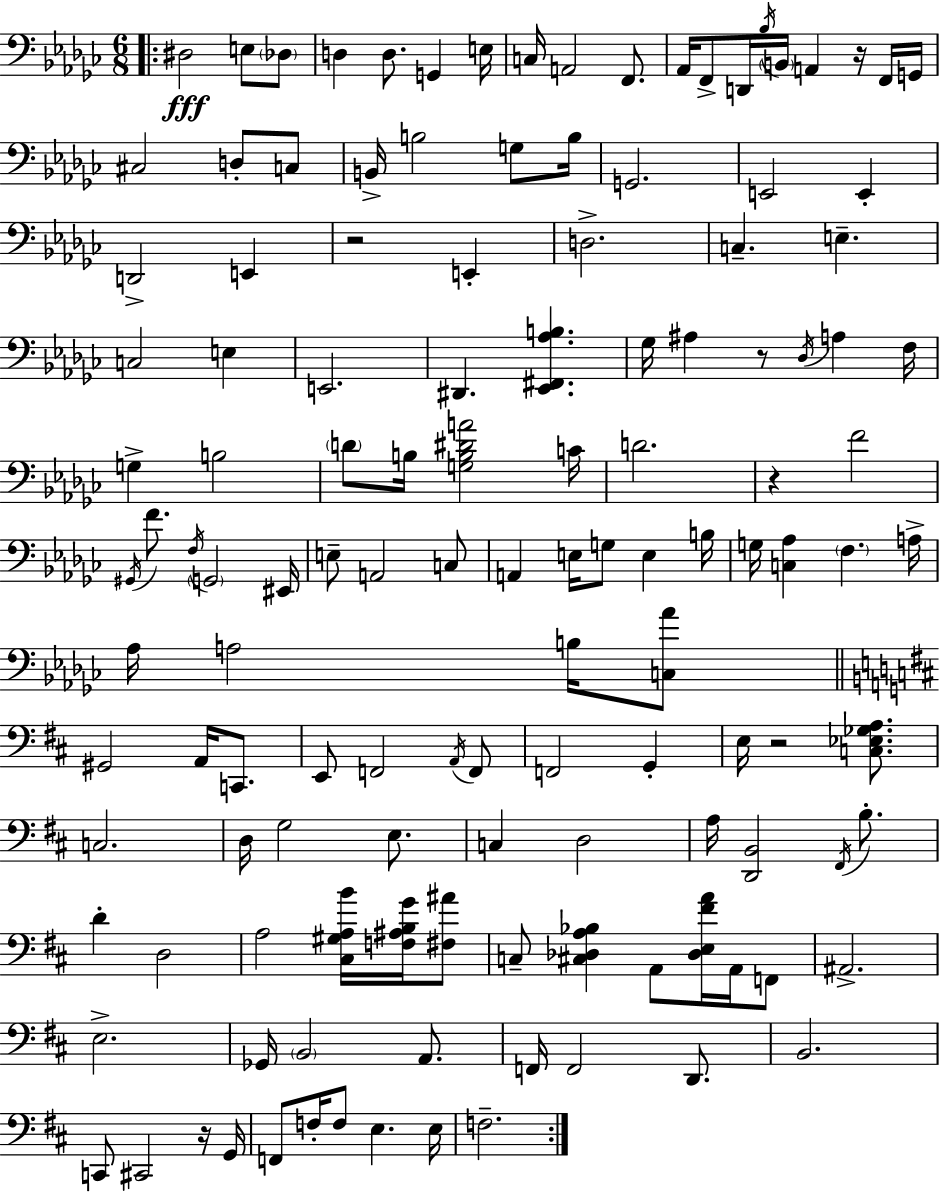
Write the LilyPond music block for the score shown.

{
  \clef bass
  \numericTimeSignature
  \time 6/8
  \key ees \minor
  \repeat volta 2 { \bar ".|:" dis2\fff e8 \parenthesize des8 | d4 d8. g,4 e16 | c16 a,2 f,8. | aes,16 f,8-> d,16 \acciaccatura { bes16 } \parenthesize b,16 a,4 r16 f,16 g,16 | \break cis2 d8-. c8 | b,16-> b2 g8 b16 | g,2. | e,2 e,4-. | \break d,2-> e,4 | r2 e,4-. | d2.-> | c4.-- e4.-- | \break c2 e4 | e,2. | dis,4. <ees, fis, aes b>4. | ges16 ais4 r8 \acciaccatura { des16 } a4 f16 | \break g4-> b2 | \parenthesize d'8 b16 <g b dis' a'>2 c'16 | d'2. | r4 f'2 | \break \acciaccatura { gis,16 } f'8. \acciaccatura { f16 } \parenthesize g,2 eis,16 | e8-- a,2 c8 | a,4 e16 g8 e4 b16 | g16 <c aes>4 \parenthesize f4. a16-> | \break aes16 a2 b16 <c aes'>8 | \bar "||" \break \key d \major gis,2 a,16 c,8. | e,8 f,2 \acciaccatura { a,16 } f,8 | f,2 g,4-. | e16 r2 <c ees ges a>8. | \break c2. | d16 g2 e8. | c4 d2 | a16 <d, b,>2 \acciaccatura { fis,16 } b8.-. | \break d'4-. d2 | a2 <cis gis a b'>16 <f ais b g'>16 <fis ais'>8 | c8-- <cis des a bes>4 a,8 <des e fis' a'>16 a,16 f,8 | ais,2.-> | \break e2.-> | ges,16 \parenthesize b,2 a,8. | f,16 f,2 d,8. | b,2. | \break c,8 cis,2 r16 g,16 | f,8 f16-. f8 e4. e16 | f2.-- | }
}